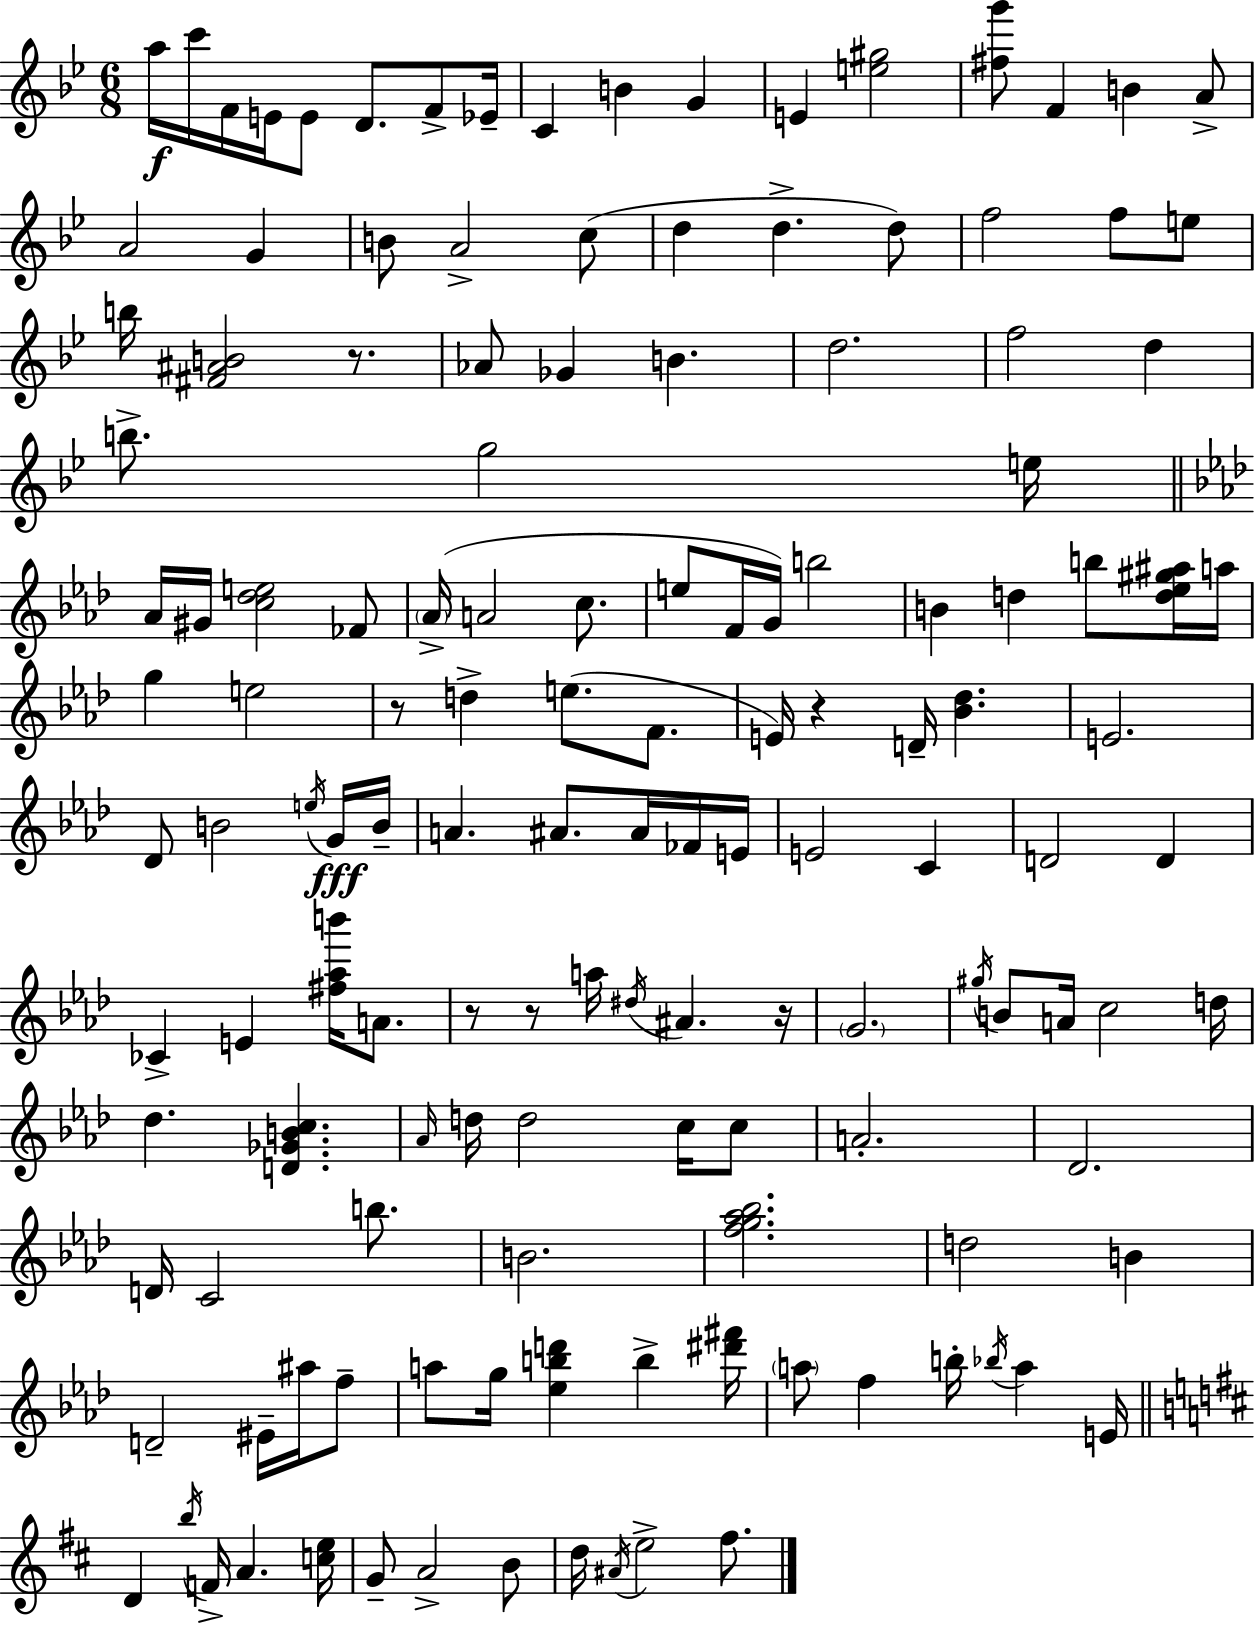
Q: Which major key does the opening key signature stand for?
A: Bb major